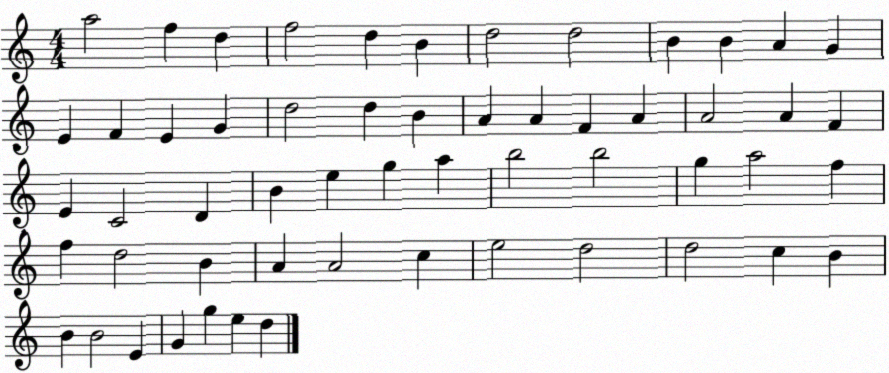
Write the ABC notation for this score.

X:1
T:
M:4/4
L:1/8
K:C
a4 f2 d2 | f4 d2 B2 | d4 d4 | B2 B2 A2 G2 |
E2 F2 E2 G2 | d4 d2 B2 | A2 A2 F2 A2 | A4 A2 F2 |
E2 C4 D2 | B2 e2 g2 a2 | b4 b4 | g2 a4 f2 |
f2 d4 B2 | A2 A4 c2 | e4 d4 | d4 c2 B2 |
B2 B4 E2 | G2 g2 e2 d2 |]